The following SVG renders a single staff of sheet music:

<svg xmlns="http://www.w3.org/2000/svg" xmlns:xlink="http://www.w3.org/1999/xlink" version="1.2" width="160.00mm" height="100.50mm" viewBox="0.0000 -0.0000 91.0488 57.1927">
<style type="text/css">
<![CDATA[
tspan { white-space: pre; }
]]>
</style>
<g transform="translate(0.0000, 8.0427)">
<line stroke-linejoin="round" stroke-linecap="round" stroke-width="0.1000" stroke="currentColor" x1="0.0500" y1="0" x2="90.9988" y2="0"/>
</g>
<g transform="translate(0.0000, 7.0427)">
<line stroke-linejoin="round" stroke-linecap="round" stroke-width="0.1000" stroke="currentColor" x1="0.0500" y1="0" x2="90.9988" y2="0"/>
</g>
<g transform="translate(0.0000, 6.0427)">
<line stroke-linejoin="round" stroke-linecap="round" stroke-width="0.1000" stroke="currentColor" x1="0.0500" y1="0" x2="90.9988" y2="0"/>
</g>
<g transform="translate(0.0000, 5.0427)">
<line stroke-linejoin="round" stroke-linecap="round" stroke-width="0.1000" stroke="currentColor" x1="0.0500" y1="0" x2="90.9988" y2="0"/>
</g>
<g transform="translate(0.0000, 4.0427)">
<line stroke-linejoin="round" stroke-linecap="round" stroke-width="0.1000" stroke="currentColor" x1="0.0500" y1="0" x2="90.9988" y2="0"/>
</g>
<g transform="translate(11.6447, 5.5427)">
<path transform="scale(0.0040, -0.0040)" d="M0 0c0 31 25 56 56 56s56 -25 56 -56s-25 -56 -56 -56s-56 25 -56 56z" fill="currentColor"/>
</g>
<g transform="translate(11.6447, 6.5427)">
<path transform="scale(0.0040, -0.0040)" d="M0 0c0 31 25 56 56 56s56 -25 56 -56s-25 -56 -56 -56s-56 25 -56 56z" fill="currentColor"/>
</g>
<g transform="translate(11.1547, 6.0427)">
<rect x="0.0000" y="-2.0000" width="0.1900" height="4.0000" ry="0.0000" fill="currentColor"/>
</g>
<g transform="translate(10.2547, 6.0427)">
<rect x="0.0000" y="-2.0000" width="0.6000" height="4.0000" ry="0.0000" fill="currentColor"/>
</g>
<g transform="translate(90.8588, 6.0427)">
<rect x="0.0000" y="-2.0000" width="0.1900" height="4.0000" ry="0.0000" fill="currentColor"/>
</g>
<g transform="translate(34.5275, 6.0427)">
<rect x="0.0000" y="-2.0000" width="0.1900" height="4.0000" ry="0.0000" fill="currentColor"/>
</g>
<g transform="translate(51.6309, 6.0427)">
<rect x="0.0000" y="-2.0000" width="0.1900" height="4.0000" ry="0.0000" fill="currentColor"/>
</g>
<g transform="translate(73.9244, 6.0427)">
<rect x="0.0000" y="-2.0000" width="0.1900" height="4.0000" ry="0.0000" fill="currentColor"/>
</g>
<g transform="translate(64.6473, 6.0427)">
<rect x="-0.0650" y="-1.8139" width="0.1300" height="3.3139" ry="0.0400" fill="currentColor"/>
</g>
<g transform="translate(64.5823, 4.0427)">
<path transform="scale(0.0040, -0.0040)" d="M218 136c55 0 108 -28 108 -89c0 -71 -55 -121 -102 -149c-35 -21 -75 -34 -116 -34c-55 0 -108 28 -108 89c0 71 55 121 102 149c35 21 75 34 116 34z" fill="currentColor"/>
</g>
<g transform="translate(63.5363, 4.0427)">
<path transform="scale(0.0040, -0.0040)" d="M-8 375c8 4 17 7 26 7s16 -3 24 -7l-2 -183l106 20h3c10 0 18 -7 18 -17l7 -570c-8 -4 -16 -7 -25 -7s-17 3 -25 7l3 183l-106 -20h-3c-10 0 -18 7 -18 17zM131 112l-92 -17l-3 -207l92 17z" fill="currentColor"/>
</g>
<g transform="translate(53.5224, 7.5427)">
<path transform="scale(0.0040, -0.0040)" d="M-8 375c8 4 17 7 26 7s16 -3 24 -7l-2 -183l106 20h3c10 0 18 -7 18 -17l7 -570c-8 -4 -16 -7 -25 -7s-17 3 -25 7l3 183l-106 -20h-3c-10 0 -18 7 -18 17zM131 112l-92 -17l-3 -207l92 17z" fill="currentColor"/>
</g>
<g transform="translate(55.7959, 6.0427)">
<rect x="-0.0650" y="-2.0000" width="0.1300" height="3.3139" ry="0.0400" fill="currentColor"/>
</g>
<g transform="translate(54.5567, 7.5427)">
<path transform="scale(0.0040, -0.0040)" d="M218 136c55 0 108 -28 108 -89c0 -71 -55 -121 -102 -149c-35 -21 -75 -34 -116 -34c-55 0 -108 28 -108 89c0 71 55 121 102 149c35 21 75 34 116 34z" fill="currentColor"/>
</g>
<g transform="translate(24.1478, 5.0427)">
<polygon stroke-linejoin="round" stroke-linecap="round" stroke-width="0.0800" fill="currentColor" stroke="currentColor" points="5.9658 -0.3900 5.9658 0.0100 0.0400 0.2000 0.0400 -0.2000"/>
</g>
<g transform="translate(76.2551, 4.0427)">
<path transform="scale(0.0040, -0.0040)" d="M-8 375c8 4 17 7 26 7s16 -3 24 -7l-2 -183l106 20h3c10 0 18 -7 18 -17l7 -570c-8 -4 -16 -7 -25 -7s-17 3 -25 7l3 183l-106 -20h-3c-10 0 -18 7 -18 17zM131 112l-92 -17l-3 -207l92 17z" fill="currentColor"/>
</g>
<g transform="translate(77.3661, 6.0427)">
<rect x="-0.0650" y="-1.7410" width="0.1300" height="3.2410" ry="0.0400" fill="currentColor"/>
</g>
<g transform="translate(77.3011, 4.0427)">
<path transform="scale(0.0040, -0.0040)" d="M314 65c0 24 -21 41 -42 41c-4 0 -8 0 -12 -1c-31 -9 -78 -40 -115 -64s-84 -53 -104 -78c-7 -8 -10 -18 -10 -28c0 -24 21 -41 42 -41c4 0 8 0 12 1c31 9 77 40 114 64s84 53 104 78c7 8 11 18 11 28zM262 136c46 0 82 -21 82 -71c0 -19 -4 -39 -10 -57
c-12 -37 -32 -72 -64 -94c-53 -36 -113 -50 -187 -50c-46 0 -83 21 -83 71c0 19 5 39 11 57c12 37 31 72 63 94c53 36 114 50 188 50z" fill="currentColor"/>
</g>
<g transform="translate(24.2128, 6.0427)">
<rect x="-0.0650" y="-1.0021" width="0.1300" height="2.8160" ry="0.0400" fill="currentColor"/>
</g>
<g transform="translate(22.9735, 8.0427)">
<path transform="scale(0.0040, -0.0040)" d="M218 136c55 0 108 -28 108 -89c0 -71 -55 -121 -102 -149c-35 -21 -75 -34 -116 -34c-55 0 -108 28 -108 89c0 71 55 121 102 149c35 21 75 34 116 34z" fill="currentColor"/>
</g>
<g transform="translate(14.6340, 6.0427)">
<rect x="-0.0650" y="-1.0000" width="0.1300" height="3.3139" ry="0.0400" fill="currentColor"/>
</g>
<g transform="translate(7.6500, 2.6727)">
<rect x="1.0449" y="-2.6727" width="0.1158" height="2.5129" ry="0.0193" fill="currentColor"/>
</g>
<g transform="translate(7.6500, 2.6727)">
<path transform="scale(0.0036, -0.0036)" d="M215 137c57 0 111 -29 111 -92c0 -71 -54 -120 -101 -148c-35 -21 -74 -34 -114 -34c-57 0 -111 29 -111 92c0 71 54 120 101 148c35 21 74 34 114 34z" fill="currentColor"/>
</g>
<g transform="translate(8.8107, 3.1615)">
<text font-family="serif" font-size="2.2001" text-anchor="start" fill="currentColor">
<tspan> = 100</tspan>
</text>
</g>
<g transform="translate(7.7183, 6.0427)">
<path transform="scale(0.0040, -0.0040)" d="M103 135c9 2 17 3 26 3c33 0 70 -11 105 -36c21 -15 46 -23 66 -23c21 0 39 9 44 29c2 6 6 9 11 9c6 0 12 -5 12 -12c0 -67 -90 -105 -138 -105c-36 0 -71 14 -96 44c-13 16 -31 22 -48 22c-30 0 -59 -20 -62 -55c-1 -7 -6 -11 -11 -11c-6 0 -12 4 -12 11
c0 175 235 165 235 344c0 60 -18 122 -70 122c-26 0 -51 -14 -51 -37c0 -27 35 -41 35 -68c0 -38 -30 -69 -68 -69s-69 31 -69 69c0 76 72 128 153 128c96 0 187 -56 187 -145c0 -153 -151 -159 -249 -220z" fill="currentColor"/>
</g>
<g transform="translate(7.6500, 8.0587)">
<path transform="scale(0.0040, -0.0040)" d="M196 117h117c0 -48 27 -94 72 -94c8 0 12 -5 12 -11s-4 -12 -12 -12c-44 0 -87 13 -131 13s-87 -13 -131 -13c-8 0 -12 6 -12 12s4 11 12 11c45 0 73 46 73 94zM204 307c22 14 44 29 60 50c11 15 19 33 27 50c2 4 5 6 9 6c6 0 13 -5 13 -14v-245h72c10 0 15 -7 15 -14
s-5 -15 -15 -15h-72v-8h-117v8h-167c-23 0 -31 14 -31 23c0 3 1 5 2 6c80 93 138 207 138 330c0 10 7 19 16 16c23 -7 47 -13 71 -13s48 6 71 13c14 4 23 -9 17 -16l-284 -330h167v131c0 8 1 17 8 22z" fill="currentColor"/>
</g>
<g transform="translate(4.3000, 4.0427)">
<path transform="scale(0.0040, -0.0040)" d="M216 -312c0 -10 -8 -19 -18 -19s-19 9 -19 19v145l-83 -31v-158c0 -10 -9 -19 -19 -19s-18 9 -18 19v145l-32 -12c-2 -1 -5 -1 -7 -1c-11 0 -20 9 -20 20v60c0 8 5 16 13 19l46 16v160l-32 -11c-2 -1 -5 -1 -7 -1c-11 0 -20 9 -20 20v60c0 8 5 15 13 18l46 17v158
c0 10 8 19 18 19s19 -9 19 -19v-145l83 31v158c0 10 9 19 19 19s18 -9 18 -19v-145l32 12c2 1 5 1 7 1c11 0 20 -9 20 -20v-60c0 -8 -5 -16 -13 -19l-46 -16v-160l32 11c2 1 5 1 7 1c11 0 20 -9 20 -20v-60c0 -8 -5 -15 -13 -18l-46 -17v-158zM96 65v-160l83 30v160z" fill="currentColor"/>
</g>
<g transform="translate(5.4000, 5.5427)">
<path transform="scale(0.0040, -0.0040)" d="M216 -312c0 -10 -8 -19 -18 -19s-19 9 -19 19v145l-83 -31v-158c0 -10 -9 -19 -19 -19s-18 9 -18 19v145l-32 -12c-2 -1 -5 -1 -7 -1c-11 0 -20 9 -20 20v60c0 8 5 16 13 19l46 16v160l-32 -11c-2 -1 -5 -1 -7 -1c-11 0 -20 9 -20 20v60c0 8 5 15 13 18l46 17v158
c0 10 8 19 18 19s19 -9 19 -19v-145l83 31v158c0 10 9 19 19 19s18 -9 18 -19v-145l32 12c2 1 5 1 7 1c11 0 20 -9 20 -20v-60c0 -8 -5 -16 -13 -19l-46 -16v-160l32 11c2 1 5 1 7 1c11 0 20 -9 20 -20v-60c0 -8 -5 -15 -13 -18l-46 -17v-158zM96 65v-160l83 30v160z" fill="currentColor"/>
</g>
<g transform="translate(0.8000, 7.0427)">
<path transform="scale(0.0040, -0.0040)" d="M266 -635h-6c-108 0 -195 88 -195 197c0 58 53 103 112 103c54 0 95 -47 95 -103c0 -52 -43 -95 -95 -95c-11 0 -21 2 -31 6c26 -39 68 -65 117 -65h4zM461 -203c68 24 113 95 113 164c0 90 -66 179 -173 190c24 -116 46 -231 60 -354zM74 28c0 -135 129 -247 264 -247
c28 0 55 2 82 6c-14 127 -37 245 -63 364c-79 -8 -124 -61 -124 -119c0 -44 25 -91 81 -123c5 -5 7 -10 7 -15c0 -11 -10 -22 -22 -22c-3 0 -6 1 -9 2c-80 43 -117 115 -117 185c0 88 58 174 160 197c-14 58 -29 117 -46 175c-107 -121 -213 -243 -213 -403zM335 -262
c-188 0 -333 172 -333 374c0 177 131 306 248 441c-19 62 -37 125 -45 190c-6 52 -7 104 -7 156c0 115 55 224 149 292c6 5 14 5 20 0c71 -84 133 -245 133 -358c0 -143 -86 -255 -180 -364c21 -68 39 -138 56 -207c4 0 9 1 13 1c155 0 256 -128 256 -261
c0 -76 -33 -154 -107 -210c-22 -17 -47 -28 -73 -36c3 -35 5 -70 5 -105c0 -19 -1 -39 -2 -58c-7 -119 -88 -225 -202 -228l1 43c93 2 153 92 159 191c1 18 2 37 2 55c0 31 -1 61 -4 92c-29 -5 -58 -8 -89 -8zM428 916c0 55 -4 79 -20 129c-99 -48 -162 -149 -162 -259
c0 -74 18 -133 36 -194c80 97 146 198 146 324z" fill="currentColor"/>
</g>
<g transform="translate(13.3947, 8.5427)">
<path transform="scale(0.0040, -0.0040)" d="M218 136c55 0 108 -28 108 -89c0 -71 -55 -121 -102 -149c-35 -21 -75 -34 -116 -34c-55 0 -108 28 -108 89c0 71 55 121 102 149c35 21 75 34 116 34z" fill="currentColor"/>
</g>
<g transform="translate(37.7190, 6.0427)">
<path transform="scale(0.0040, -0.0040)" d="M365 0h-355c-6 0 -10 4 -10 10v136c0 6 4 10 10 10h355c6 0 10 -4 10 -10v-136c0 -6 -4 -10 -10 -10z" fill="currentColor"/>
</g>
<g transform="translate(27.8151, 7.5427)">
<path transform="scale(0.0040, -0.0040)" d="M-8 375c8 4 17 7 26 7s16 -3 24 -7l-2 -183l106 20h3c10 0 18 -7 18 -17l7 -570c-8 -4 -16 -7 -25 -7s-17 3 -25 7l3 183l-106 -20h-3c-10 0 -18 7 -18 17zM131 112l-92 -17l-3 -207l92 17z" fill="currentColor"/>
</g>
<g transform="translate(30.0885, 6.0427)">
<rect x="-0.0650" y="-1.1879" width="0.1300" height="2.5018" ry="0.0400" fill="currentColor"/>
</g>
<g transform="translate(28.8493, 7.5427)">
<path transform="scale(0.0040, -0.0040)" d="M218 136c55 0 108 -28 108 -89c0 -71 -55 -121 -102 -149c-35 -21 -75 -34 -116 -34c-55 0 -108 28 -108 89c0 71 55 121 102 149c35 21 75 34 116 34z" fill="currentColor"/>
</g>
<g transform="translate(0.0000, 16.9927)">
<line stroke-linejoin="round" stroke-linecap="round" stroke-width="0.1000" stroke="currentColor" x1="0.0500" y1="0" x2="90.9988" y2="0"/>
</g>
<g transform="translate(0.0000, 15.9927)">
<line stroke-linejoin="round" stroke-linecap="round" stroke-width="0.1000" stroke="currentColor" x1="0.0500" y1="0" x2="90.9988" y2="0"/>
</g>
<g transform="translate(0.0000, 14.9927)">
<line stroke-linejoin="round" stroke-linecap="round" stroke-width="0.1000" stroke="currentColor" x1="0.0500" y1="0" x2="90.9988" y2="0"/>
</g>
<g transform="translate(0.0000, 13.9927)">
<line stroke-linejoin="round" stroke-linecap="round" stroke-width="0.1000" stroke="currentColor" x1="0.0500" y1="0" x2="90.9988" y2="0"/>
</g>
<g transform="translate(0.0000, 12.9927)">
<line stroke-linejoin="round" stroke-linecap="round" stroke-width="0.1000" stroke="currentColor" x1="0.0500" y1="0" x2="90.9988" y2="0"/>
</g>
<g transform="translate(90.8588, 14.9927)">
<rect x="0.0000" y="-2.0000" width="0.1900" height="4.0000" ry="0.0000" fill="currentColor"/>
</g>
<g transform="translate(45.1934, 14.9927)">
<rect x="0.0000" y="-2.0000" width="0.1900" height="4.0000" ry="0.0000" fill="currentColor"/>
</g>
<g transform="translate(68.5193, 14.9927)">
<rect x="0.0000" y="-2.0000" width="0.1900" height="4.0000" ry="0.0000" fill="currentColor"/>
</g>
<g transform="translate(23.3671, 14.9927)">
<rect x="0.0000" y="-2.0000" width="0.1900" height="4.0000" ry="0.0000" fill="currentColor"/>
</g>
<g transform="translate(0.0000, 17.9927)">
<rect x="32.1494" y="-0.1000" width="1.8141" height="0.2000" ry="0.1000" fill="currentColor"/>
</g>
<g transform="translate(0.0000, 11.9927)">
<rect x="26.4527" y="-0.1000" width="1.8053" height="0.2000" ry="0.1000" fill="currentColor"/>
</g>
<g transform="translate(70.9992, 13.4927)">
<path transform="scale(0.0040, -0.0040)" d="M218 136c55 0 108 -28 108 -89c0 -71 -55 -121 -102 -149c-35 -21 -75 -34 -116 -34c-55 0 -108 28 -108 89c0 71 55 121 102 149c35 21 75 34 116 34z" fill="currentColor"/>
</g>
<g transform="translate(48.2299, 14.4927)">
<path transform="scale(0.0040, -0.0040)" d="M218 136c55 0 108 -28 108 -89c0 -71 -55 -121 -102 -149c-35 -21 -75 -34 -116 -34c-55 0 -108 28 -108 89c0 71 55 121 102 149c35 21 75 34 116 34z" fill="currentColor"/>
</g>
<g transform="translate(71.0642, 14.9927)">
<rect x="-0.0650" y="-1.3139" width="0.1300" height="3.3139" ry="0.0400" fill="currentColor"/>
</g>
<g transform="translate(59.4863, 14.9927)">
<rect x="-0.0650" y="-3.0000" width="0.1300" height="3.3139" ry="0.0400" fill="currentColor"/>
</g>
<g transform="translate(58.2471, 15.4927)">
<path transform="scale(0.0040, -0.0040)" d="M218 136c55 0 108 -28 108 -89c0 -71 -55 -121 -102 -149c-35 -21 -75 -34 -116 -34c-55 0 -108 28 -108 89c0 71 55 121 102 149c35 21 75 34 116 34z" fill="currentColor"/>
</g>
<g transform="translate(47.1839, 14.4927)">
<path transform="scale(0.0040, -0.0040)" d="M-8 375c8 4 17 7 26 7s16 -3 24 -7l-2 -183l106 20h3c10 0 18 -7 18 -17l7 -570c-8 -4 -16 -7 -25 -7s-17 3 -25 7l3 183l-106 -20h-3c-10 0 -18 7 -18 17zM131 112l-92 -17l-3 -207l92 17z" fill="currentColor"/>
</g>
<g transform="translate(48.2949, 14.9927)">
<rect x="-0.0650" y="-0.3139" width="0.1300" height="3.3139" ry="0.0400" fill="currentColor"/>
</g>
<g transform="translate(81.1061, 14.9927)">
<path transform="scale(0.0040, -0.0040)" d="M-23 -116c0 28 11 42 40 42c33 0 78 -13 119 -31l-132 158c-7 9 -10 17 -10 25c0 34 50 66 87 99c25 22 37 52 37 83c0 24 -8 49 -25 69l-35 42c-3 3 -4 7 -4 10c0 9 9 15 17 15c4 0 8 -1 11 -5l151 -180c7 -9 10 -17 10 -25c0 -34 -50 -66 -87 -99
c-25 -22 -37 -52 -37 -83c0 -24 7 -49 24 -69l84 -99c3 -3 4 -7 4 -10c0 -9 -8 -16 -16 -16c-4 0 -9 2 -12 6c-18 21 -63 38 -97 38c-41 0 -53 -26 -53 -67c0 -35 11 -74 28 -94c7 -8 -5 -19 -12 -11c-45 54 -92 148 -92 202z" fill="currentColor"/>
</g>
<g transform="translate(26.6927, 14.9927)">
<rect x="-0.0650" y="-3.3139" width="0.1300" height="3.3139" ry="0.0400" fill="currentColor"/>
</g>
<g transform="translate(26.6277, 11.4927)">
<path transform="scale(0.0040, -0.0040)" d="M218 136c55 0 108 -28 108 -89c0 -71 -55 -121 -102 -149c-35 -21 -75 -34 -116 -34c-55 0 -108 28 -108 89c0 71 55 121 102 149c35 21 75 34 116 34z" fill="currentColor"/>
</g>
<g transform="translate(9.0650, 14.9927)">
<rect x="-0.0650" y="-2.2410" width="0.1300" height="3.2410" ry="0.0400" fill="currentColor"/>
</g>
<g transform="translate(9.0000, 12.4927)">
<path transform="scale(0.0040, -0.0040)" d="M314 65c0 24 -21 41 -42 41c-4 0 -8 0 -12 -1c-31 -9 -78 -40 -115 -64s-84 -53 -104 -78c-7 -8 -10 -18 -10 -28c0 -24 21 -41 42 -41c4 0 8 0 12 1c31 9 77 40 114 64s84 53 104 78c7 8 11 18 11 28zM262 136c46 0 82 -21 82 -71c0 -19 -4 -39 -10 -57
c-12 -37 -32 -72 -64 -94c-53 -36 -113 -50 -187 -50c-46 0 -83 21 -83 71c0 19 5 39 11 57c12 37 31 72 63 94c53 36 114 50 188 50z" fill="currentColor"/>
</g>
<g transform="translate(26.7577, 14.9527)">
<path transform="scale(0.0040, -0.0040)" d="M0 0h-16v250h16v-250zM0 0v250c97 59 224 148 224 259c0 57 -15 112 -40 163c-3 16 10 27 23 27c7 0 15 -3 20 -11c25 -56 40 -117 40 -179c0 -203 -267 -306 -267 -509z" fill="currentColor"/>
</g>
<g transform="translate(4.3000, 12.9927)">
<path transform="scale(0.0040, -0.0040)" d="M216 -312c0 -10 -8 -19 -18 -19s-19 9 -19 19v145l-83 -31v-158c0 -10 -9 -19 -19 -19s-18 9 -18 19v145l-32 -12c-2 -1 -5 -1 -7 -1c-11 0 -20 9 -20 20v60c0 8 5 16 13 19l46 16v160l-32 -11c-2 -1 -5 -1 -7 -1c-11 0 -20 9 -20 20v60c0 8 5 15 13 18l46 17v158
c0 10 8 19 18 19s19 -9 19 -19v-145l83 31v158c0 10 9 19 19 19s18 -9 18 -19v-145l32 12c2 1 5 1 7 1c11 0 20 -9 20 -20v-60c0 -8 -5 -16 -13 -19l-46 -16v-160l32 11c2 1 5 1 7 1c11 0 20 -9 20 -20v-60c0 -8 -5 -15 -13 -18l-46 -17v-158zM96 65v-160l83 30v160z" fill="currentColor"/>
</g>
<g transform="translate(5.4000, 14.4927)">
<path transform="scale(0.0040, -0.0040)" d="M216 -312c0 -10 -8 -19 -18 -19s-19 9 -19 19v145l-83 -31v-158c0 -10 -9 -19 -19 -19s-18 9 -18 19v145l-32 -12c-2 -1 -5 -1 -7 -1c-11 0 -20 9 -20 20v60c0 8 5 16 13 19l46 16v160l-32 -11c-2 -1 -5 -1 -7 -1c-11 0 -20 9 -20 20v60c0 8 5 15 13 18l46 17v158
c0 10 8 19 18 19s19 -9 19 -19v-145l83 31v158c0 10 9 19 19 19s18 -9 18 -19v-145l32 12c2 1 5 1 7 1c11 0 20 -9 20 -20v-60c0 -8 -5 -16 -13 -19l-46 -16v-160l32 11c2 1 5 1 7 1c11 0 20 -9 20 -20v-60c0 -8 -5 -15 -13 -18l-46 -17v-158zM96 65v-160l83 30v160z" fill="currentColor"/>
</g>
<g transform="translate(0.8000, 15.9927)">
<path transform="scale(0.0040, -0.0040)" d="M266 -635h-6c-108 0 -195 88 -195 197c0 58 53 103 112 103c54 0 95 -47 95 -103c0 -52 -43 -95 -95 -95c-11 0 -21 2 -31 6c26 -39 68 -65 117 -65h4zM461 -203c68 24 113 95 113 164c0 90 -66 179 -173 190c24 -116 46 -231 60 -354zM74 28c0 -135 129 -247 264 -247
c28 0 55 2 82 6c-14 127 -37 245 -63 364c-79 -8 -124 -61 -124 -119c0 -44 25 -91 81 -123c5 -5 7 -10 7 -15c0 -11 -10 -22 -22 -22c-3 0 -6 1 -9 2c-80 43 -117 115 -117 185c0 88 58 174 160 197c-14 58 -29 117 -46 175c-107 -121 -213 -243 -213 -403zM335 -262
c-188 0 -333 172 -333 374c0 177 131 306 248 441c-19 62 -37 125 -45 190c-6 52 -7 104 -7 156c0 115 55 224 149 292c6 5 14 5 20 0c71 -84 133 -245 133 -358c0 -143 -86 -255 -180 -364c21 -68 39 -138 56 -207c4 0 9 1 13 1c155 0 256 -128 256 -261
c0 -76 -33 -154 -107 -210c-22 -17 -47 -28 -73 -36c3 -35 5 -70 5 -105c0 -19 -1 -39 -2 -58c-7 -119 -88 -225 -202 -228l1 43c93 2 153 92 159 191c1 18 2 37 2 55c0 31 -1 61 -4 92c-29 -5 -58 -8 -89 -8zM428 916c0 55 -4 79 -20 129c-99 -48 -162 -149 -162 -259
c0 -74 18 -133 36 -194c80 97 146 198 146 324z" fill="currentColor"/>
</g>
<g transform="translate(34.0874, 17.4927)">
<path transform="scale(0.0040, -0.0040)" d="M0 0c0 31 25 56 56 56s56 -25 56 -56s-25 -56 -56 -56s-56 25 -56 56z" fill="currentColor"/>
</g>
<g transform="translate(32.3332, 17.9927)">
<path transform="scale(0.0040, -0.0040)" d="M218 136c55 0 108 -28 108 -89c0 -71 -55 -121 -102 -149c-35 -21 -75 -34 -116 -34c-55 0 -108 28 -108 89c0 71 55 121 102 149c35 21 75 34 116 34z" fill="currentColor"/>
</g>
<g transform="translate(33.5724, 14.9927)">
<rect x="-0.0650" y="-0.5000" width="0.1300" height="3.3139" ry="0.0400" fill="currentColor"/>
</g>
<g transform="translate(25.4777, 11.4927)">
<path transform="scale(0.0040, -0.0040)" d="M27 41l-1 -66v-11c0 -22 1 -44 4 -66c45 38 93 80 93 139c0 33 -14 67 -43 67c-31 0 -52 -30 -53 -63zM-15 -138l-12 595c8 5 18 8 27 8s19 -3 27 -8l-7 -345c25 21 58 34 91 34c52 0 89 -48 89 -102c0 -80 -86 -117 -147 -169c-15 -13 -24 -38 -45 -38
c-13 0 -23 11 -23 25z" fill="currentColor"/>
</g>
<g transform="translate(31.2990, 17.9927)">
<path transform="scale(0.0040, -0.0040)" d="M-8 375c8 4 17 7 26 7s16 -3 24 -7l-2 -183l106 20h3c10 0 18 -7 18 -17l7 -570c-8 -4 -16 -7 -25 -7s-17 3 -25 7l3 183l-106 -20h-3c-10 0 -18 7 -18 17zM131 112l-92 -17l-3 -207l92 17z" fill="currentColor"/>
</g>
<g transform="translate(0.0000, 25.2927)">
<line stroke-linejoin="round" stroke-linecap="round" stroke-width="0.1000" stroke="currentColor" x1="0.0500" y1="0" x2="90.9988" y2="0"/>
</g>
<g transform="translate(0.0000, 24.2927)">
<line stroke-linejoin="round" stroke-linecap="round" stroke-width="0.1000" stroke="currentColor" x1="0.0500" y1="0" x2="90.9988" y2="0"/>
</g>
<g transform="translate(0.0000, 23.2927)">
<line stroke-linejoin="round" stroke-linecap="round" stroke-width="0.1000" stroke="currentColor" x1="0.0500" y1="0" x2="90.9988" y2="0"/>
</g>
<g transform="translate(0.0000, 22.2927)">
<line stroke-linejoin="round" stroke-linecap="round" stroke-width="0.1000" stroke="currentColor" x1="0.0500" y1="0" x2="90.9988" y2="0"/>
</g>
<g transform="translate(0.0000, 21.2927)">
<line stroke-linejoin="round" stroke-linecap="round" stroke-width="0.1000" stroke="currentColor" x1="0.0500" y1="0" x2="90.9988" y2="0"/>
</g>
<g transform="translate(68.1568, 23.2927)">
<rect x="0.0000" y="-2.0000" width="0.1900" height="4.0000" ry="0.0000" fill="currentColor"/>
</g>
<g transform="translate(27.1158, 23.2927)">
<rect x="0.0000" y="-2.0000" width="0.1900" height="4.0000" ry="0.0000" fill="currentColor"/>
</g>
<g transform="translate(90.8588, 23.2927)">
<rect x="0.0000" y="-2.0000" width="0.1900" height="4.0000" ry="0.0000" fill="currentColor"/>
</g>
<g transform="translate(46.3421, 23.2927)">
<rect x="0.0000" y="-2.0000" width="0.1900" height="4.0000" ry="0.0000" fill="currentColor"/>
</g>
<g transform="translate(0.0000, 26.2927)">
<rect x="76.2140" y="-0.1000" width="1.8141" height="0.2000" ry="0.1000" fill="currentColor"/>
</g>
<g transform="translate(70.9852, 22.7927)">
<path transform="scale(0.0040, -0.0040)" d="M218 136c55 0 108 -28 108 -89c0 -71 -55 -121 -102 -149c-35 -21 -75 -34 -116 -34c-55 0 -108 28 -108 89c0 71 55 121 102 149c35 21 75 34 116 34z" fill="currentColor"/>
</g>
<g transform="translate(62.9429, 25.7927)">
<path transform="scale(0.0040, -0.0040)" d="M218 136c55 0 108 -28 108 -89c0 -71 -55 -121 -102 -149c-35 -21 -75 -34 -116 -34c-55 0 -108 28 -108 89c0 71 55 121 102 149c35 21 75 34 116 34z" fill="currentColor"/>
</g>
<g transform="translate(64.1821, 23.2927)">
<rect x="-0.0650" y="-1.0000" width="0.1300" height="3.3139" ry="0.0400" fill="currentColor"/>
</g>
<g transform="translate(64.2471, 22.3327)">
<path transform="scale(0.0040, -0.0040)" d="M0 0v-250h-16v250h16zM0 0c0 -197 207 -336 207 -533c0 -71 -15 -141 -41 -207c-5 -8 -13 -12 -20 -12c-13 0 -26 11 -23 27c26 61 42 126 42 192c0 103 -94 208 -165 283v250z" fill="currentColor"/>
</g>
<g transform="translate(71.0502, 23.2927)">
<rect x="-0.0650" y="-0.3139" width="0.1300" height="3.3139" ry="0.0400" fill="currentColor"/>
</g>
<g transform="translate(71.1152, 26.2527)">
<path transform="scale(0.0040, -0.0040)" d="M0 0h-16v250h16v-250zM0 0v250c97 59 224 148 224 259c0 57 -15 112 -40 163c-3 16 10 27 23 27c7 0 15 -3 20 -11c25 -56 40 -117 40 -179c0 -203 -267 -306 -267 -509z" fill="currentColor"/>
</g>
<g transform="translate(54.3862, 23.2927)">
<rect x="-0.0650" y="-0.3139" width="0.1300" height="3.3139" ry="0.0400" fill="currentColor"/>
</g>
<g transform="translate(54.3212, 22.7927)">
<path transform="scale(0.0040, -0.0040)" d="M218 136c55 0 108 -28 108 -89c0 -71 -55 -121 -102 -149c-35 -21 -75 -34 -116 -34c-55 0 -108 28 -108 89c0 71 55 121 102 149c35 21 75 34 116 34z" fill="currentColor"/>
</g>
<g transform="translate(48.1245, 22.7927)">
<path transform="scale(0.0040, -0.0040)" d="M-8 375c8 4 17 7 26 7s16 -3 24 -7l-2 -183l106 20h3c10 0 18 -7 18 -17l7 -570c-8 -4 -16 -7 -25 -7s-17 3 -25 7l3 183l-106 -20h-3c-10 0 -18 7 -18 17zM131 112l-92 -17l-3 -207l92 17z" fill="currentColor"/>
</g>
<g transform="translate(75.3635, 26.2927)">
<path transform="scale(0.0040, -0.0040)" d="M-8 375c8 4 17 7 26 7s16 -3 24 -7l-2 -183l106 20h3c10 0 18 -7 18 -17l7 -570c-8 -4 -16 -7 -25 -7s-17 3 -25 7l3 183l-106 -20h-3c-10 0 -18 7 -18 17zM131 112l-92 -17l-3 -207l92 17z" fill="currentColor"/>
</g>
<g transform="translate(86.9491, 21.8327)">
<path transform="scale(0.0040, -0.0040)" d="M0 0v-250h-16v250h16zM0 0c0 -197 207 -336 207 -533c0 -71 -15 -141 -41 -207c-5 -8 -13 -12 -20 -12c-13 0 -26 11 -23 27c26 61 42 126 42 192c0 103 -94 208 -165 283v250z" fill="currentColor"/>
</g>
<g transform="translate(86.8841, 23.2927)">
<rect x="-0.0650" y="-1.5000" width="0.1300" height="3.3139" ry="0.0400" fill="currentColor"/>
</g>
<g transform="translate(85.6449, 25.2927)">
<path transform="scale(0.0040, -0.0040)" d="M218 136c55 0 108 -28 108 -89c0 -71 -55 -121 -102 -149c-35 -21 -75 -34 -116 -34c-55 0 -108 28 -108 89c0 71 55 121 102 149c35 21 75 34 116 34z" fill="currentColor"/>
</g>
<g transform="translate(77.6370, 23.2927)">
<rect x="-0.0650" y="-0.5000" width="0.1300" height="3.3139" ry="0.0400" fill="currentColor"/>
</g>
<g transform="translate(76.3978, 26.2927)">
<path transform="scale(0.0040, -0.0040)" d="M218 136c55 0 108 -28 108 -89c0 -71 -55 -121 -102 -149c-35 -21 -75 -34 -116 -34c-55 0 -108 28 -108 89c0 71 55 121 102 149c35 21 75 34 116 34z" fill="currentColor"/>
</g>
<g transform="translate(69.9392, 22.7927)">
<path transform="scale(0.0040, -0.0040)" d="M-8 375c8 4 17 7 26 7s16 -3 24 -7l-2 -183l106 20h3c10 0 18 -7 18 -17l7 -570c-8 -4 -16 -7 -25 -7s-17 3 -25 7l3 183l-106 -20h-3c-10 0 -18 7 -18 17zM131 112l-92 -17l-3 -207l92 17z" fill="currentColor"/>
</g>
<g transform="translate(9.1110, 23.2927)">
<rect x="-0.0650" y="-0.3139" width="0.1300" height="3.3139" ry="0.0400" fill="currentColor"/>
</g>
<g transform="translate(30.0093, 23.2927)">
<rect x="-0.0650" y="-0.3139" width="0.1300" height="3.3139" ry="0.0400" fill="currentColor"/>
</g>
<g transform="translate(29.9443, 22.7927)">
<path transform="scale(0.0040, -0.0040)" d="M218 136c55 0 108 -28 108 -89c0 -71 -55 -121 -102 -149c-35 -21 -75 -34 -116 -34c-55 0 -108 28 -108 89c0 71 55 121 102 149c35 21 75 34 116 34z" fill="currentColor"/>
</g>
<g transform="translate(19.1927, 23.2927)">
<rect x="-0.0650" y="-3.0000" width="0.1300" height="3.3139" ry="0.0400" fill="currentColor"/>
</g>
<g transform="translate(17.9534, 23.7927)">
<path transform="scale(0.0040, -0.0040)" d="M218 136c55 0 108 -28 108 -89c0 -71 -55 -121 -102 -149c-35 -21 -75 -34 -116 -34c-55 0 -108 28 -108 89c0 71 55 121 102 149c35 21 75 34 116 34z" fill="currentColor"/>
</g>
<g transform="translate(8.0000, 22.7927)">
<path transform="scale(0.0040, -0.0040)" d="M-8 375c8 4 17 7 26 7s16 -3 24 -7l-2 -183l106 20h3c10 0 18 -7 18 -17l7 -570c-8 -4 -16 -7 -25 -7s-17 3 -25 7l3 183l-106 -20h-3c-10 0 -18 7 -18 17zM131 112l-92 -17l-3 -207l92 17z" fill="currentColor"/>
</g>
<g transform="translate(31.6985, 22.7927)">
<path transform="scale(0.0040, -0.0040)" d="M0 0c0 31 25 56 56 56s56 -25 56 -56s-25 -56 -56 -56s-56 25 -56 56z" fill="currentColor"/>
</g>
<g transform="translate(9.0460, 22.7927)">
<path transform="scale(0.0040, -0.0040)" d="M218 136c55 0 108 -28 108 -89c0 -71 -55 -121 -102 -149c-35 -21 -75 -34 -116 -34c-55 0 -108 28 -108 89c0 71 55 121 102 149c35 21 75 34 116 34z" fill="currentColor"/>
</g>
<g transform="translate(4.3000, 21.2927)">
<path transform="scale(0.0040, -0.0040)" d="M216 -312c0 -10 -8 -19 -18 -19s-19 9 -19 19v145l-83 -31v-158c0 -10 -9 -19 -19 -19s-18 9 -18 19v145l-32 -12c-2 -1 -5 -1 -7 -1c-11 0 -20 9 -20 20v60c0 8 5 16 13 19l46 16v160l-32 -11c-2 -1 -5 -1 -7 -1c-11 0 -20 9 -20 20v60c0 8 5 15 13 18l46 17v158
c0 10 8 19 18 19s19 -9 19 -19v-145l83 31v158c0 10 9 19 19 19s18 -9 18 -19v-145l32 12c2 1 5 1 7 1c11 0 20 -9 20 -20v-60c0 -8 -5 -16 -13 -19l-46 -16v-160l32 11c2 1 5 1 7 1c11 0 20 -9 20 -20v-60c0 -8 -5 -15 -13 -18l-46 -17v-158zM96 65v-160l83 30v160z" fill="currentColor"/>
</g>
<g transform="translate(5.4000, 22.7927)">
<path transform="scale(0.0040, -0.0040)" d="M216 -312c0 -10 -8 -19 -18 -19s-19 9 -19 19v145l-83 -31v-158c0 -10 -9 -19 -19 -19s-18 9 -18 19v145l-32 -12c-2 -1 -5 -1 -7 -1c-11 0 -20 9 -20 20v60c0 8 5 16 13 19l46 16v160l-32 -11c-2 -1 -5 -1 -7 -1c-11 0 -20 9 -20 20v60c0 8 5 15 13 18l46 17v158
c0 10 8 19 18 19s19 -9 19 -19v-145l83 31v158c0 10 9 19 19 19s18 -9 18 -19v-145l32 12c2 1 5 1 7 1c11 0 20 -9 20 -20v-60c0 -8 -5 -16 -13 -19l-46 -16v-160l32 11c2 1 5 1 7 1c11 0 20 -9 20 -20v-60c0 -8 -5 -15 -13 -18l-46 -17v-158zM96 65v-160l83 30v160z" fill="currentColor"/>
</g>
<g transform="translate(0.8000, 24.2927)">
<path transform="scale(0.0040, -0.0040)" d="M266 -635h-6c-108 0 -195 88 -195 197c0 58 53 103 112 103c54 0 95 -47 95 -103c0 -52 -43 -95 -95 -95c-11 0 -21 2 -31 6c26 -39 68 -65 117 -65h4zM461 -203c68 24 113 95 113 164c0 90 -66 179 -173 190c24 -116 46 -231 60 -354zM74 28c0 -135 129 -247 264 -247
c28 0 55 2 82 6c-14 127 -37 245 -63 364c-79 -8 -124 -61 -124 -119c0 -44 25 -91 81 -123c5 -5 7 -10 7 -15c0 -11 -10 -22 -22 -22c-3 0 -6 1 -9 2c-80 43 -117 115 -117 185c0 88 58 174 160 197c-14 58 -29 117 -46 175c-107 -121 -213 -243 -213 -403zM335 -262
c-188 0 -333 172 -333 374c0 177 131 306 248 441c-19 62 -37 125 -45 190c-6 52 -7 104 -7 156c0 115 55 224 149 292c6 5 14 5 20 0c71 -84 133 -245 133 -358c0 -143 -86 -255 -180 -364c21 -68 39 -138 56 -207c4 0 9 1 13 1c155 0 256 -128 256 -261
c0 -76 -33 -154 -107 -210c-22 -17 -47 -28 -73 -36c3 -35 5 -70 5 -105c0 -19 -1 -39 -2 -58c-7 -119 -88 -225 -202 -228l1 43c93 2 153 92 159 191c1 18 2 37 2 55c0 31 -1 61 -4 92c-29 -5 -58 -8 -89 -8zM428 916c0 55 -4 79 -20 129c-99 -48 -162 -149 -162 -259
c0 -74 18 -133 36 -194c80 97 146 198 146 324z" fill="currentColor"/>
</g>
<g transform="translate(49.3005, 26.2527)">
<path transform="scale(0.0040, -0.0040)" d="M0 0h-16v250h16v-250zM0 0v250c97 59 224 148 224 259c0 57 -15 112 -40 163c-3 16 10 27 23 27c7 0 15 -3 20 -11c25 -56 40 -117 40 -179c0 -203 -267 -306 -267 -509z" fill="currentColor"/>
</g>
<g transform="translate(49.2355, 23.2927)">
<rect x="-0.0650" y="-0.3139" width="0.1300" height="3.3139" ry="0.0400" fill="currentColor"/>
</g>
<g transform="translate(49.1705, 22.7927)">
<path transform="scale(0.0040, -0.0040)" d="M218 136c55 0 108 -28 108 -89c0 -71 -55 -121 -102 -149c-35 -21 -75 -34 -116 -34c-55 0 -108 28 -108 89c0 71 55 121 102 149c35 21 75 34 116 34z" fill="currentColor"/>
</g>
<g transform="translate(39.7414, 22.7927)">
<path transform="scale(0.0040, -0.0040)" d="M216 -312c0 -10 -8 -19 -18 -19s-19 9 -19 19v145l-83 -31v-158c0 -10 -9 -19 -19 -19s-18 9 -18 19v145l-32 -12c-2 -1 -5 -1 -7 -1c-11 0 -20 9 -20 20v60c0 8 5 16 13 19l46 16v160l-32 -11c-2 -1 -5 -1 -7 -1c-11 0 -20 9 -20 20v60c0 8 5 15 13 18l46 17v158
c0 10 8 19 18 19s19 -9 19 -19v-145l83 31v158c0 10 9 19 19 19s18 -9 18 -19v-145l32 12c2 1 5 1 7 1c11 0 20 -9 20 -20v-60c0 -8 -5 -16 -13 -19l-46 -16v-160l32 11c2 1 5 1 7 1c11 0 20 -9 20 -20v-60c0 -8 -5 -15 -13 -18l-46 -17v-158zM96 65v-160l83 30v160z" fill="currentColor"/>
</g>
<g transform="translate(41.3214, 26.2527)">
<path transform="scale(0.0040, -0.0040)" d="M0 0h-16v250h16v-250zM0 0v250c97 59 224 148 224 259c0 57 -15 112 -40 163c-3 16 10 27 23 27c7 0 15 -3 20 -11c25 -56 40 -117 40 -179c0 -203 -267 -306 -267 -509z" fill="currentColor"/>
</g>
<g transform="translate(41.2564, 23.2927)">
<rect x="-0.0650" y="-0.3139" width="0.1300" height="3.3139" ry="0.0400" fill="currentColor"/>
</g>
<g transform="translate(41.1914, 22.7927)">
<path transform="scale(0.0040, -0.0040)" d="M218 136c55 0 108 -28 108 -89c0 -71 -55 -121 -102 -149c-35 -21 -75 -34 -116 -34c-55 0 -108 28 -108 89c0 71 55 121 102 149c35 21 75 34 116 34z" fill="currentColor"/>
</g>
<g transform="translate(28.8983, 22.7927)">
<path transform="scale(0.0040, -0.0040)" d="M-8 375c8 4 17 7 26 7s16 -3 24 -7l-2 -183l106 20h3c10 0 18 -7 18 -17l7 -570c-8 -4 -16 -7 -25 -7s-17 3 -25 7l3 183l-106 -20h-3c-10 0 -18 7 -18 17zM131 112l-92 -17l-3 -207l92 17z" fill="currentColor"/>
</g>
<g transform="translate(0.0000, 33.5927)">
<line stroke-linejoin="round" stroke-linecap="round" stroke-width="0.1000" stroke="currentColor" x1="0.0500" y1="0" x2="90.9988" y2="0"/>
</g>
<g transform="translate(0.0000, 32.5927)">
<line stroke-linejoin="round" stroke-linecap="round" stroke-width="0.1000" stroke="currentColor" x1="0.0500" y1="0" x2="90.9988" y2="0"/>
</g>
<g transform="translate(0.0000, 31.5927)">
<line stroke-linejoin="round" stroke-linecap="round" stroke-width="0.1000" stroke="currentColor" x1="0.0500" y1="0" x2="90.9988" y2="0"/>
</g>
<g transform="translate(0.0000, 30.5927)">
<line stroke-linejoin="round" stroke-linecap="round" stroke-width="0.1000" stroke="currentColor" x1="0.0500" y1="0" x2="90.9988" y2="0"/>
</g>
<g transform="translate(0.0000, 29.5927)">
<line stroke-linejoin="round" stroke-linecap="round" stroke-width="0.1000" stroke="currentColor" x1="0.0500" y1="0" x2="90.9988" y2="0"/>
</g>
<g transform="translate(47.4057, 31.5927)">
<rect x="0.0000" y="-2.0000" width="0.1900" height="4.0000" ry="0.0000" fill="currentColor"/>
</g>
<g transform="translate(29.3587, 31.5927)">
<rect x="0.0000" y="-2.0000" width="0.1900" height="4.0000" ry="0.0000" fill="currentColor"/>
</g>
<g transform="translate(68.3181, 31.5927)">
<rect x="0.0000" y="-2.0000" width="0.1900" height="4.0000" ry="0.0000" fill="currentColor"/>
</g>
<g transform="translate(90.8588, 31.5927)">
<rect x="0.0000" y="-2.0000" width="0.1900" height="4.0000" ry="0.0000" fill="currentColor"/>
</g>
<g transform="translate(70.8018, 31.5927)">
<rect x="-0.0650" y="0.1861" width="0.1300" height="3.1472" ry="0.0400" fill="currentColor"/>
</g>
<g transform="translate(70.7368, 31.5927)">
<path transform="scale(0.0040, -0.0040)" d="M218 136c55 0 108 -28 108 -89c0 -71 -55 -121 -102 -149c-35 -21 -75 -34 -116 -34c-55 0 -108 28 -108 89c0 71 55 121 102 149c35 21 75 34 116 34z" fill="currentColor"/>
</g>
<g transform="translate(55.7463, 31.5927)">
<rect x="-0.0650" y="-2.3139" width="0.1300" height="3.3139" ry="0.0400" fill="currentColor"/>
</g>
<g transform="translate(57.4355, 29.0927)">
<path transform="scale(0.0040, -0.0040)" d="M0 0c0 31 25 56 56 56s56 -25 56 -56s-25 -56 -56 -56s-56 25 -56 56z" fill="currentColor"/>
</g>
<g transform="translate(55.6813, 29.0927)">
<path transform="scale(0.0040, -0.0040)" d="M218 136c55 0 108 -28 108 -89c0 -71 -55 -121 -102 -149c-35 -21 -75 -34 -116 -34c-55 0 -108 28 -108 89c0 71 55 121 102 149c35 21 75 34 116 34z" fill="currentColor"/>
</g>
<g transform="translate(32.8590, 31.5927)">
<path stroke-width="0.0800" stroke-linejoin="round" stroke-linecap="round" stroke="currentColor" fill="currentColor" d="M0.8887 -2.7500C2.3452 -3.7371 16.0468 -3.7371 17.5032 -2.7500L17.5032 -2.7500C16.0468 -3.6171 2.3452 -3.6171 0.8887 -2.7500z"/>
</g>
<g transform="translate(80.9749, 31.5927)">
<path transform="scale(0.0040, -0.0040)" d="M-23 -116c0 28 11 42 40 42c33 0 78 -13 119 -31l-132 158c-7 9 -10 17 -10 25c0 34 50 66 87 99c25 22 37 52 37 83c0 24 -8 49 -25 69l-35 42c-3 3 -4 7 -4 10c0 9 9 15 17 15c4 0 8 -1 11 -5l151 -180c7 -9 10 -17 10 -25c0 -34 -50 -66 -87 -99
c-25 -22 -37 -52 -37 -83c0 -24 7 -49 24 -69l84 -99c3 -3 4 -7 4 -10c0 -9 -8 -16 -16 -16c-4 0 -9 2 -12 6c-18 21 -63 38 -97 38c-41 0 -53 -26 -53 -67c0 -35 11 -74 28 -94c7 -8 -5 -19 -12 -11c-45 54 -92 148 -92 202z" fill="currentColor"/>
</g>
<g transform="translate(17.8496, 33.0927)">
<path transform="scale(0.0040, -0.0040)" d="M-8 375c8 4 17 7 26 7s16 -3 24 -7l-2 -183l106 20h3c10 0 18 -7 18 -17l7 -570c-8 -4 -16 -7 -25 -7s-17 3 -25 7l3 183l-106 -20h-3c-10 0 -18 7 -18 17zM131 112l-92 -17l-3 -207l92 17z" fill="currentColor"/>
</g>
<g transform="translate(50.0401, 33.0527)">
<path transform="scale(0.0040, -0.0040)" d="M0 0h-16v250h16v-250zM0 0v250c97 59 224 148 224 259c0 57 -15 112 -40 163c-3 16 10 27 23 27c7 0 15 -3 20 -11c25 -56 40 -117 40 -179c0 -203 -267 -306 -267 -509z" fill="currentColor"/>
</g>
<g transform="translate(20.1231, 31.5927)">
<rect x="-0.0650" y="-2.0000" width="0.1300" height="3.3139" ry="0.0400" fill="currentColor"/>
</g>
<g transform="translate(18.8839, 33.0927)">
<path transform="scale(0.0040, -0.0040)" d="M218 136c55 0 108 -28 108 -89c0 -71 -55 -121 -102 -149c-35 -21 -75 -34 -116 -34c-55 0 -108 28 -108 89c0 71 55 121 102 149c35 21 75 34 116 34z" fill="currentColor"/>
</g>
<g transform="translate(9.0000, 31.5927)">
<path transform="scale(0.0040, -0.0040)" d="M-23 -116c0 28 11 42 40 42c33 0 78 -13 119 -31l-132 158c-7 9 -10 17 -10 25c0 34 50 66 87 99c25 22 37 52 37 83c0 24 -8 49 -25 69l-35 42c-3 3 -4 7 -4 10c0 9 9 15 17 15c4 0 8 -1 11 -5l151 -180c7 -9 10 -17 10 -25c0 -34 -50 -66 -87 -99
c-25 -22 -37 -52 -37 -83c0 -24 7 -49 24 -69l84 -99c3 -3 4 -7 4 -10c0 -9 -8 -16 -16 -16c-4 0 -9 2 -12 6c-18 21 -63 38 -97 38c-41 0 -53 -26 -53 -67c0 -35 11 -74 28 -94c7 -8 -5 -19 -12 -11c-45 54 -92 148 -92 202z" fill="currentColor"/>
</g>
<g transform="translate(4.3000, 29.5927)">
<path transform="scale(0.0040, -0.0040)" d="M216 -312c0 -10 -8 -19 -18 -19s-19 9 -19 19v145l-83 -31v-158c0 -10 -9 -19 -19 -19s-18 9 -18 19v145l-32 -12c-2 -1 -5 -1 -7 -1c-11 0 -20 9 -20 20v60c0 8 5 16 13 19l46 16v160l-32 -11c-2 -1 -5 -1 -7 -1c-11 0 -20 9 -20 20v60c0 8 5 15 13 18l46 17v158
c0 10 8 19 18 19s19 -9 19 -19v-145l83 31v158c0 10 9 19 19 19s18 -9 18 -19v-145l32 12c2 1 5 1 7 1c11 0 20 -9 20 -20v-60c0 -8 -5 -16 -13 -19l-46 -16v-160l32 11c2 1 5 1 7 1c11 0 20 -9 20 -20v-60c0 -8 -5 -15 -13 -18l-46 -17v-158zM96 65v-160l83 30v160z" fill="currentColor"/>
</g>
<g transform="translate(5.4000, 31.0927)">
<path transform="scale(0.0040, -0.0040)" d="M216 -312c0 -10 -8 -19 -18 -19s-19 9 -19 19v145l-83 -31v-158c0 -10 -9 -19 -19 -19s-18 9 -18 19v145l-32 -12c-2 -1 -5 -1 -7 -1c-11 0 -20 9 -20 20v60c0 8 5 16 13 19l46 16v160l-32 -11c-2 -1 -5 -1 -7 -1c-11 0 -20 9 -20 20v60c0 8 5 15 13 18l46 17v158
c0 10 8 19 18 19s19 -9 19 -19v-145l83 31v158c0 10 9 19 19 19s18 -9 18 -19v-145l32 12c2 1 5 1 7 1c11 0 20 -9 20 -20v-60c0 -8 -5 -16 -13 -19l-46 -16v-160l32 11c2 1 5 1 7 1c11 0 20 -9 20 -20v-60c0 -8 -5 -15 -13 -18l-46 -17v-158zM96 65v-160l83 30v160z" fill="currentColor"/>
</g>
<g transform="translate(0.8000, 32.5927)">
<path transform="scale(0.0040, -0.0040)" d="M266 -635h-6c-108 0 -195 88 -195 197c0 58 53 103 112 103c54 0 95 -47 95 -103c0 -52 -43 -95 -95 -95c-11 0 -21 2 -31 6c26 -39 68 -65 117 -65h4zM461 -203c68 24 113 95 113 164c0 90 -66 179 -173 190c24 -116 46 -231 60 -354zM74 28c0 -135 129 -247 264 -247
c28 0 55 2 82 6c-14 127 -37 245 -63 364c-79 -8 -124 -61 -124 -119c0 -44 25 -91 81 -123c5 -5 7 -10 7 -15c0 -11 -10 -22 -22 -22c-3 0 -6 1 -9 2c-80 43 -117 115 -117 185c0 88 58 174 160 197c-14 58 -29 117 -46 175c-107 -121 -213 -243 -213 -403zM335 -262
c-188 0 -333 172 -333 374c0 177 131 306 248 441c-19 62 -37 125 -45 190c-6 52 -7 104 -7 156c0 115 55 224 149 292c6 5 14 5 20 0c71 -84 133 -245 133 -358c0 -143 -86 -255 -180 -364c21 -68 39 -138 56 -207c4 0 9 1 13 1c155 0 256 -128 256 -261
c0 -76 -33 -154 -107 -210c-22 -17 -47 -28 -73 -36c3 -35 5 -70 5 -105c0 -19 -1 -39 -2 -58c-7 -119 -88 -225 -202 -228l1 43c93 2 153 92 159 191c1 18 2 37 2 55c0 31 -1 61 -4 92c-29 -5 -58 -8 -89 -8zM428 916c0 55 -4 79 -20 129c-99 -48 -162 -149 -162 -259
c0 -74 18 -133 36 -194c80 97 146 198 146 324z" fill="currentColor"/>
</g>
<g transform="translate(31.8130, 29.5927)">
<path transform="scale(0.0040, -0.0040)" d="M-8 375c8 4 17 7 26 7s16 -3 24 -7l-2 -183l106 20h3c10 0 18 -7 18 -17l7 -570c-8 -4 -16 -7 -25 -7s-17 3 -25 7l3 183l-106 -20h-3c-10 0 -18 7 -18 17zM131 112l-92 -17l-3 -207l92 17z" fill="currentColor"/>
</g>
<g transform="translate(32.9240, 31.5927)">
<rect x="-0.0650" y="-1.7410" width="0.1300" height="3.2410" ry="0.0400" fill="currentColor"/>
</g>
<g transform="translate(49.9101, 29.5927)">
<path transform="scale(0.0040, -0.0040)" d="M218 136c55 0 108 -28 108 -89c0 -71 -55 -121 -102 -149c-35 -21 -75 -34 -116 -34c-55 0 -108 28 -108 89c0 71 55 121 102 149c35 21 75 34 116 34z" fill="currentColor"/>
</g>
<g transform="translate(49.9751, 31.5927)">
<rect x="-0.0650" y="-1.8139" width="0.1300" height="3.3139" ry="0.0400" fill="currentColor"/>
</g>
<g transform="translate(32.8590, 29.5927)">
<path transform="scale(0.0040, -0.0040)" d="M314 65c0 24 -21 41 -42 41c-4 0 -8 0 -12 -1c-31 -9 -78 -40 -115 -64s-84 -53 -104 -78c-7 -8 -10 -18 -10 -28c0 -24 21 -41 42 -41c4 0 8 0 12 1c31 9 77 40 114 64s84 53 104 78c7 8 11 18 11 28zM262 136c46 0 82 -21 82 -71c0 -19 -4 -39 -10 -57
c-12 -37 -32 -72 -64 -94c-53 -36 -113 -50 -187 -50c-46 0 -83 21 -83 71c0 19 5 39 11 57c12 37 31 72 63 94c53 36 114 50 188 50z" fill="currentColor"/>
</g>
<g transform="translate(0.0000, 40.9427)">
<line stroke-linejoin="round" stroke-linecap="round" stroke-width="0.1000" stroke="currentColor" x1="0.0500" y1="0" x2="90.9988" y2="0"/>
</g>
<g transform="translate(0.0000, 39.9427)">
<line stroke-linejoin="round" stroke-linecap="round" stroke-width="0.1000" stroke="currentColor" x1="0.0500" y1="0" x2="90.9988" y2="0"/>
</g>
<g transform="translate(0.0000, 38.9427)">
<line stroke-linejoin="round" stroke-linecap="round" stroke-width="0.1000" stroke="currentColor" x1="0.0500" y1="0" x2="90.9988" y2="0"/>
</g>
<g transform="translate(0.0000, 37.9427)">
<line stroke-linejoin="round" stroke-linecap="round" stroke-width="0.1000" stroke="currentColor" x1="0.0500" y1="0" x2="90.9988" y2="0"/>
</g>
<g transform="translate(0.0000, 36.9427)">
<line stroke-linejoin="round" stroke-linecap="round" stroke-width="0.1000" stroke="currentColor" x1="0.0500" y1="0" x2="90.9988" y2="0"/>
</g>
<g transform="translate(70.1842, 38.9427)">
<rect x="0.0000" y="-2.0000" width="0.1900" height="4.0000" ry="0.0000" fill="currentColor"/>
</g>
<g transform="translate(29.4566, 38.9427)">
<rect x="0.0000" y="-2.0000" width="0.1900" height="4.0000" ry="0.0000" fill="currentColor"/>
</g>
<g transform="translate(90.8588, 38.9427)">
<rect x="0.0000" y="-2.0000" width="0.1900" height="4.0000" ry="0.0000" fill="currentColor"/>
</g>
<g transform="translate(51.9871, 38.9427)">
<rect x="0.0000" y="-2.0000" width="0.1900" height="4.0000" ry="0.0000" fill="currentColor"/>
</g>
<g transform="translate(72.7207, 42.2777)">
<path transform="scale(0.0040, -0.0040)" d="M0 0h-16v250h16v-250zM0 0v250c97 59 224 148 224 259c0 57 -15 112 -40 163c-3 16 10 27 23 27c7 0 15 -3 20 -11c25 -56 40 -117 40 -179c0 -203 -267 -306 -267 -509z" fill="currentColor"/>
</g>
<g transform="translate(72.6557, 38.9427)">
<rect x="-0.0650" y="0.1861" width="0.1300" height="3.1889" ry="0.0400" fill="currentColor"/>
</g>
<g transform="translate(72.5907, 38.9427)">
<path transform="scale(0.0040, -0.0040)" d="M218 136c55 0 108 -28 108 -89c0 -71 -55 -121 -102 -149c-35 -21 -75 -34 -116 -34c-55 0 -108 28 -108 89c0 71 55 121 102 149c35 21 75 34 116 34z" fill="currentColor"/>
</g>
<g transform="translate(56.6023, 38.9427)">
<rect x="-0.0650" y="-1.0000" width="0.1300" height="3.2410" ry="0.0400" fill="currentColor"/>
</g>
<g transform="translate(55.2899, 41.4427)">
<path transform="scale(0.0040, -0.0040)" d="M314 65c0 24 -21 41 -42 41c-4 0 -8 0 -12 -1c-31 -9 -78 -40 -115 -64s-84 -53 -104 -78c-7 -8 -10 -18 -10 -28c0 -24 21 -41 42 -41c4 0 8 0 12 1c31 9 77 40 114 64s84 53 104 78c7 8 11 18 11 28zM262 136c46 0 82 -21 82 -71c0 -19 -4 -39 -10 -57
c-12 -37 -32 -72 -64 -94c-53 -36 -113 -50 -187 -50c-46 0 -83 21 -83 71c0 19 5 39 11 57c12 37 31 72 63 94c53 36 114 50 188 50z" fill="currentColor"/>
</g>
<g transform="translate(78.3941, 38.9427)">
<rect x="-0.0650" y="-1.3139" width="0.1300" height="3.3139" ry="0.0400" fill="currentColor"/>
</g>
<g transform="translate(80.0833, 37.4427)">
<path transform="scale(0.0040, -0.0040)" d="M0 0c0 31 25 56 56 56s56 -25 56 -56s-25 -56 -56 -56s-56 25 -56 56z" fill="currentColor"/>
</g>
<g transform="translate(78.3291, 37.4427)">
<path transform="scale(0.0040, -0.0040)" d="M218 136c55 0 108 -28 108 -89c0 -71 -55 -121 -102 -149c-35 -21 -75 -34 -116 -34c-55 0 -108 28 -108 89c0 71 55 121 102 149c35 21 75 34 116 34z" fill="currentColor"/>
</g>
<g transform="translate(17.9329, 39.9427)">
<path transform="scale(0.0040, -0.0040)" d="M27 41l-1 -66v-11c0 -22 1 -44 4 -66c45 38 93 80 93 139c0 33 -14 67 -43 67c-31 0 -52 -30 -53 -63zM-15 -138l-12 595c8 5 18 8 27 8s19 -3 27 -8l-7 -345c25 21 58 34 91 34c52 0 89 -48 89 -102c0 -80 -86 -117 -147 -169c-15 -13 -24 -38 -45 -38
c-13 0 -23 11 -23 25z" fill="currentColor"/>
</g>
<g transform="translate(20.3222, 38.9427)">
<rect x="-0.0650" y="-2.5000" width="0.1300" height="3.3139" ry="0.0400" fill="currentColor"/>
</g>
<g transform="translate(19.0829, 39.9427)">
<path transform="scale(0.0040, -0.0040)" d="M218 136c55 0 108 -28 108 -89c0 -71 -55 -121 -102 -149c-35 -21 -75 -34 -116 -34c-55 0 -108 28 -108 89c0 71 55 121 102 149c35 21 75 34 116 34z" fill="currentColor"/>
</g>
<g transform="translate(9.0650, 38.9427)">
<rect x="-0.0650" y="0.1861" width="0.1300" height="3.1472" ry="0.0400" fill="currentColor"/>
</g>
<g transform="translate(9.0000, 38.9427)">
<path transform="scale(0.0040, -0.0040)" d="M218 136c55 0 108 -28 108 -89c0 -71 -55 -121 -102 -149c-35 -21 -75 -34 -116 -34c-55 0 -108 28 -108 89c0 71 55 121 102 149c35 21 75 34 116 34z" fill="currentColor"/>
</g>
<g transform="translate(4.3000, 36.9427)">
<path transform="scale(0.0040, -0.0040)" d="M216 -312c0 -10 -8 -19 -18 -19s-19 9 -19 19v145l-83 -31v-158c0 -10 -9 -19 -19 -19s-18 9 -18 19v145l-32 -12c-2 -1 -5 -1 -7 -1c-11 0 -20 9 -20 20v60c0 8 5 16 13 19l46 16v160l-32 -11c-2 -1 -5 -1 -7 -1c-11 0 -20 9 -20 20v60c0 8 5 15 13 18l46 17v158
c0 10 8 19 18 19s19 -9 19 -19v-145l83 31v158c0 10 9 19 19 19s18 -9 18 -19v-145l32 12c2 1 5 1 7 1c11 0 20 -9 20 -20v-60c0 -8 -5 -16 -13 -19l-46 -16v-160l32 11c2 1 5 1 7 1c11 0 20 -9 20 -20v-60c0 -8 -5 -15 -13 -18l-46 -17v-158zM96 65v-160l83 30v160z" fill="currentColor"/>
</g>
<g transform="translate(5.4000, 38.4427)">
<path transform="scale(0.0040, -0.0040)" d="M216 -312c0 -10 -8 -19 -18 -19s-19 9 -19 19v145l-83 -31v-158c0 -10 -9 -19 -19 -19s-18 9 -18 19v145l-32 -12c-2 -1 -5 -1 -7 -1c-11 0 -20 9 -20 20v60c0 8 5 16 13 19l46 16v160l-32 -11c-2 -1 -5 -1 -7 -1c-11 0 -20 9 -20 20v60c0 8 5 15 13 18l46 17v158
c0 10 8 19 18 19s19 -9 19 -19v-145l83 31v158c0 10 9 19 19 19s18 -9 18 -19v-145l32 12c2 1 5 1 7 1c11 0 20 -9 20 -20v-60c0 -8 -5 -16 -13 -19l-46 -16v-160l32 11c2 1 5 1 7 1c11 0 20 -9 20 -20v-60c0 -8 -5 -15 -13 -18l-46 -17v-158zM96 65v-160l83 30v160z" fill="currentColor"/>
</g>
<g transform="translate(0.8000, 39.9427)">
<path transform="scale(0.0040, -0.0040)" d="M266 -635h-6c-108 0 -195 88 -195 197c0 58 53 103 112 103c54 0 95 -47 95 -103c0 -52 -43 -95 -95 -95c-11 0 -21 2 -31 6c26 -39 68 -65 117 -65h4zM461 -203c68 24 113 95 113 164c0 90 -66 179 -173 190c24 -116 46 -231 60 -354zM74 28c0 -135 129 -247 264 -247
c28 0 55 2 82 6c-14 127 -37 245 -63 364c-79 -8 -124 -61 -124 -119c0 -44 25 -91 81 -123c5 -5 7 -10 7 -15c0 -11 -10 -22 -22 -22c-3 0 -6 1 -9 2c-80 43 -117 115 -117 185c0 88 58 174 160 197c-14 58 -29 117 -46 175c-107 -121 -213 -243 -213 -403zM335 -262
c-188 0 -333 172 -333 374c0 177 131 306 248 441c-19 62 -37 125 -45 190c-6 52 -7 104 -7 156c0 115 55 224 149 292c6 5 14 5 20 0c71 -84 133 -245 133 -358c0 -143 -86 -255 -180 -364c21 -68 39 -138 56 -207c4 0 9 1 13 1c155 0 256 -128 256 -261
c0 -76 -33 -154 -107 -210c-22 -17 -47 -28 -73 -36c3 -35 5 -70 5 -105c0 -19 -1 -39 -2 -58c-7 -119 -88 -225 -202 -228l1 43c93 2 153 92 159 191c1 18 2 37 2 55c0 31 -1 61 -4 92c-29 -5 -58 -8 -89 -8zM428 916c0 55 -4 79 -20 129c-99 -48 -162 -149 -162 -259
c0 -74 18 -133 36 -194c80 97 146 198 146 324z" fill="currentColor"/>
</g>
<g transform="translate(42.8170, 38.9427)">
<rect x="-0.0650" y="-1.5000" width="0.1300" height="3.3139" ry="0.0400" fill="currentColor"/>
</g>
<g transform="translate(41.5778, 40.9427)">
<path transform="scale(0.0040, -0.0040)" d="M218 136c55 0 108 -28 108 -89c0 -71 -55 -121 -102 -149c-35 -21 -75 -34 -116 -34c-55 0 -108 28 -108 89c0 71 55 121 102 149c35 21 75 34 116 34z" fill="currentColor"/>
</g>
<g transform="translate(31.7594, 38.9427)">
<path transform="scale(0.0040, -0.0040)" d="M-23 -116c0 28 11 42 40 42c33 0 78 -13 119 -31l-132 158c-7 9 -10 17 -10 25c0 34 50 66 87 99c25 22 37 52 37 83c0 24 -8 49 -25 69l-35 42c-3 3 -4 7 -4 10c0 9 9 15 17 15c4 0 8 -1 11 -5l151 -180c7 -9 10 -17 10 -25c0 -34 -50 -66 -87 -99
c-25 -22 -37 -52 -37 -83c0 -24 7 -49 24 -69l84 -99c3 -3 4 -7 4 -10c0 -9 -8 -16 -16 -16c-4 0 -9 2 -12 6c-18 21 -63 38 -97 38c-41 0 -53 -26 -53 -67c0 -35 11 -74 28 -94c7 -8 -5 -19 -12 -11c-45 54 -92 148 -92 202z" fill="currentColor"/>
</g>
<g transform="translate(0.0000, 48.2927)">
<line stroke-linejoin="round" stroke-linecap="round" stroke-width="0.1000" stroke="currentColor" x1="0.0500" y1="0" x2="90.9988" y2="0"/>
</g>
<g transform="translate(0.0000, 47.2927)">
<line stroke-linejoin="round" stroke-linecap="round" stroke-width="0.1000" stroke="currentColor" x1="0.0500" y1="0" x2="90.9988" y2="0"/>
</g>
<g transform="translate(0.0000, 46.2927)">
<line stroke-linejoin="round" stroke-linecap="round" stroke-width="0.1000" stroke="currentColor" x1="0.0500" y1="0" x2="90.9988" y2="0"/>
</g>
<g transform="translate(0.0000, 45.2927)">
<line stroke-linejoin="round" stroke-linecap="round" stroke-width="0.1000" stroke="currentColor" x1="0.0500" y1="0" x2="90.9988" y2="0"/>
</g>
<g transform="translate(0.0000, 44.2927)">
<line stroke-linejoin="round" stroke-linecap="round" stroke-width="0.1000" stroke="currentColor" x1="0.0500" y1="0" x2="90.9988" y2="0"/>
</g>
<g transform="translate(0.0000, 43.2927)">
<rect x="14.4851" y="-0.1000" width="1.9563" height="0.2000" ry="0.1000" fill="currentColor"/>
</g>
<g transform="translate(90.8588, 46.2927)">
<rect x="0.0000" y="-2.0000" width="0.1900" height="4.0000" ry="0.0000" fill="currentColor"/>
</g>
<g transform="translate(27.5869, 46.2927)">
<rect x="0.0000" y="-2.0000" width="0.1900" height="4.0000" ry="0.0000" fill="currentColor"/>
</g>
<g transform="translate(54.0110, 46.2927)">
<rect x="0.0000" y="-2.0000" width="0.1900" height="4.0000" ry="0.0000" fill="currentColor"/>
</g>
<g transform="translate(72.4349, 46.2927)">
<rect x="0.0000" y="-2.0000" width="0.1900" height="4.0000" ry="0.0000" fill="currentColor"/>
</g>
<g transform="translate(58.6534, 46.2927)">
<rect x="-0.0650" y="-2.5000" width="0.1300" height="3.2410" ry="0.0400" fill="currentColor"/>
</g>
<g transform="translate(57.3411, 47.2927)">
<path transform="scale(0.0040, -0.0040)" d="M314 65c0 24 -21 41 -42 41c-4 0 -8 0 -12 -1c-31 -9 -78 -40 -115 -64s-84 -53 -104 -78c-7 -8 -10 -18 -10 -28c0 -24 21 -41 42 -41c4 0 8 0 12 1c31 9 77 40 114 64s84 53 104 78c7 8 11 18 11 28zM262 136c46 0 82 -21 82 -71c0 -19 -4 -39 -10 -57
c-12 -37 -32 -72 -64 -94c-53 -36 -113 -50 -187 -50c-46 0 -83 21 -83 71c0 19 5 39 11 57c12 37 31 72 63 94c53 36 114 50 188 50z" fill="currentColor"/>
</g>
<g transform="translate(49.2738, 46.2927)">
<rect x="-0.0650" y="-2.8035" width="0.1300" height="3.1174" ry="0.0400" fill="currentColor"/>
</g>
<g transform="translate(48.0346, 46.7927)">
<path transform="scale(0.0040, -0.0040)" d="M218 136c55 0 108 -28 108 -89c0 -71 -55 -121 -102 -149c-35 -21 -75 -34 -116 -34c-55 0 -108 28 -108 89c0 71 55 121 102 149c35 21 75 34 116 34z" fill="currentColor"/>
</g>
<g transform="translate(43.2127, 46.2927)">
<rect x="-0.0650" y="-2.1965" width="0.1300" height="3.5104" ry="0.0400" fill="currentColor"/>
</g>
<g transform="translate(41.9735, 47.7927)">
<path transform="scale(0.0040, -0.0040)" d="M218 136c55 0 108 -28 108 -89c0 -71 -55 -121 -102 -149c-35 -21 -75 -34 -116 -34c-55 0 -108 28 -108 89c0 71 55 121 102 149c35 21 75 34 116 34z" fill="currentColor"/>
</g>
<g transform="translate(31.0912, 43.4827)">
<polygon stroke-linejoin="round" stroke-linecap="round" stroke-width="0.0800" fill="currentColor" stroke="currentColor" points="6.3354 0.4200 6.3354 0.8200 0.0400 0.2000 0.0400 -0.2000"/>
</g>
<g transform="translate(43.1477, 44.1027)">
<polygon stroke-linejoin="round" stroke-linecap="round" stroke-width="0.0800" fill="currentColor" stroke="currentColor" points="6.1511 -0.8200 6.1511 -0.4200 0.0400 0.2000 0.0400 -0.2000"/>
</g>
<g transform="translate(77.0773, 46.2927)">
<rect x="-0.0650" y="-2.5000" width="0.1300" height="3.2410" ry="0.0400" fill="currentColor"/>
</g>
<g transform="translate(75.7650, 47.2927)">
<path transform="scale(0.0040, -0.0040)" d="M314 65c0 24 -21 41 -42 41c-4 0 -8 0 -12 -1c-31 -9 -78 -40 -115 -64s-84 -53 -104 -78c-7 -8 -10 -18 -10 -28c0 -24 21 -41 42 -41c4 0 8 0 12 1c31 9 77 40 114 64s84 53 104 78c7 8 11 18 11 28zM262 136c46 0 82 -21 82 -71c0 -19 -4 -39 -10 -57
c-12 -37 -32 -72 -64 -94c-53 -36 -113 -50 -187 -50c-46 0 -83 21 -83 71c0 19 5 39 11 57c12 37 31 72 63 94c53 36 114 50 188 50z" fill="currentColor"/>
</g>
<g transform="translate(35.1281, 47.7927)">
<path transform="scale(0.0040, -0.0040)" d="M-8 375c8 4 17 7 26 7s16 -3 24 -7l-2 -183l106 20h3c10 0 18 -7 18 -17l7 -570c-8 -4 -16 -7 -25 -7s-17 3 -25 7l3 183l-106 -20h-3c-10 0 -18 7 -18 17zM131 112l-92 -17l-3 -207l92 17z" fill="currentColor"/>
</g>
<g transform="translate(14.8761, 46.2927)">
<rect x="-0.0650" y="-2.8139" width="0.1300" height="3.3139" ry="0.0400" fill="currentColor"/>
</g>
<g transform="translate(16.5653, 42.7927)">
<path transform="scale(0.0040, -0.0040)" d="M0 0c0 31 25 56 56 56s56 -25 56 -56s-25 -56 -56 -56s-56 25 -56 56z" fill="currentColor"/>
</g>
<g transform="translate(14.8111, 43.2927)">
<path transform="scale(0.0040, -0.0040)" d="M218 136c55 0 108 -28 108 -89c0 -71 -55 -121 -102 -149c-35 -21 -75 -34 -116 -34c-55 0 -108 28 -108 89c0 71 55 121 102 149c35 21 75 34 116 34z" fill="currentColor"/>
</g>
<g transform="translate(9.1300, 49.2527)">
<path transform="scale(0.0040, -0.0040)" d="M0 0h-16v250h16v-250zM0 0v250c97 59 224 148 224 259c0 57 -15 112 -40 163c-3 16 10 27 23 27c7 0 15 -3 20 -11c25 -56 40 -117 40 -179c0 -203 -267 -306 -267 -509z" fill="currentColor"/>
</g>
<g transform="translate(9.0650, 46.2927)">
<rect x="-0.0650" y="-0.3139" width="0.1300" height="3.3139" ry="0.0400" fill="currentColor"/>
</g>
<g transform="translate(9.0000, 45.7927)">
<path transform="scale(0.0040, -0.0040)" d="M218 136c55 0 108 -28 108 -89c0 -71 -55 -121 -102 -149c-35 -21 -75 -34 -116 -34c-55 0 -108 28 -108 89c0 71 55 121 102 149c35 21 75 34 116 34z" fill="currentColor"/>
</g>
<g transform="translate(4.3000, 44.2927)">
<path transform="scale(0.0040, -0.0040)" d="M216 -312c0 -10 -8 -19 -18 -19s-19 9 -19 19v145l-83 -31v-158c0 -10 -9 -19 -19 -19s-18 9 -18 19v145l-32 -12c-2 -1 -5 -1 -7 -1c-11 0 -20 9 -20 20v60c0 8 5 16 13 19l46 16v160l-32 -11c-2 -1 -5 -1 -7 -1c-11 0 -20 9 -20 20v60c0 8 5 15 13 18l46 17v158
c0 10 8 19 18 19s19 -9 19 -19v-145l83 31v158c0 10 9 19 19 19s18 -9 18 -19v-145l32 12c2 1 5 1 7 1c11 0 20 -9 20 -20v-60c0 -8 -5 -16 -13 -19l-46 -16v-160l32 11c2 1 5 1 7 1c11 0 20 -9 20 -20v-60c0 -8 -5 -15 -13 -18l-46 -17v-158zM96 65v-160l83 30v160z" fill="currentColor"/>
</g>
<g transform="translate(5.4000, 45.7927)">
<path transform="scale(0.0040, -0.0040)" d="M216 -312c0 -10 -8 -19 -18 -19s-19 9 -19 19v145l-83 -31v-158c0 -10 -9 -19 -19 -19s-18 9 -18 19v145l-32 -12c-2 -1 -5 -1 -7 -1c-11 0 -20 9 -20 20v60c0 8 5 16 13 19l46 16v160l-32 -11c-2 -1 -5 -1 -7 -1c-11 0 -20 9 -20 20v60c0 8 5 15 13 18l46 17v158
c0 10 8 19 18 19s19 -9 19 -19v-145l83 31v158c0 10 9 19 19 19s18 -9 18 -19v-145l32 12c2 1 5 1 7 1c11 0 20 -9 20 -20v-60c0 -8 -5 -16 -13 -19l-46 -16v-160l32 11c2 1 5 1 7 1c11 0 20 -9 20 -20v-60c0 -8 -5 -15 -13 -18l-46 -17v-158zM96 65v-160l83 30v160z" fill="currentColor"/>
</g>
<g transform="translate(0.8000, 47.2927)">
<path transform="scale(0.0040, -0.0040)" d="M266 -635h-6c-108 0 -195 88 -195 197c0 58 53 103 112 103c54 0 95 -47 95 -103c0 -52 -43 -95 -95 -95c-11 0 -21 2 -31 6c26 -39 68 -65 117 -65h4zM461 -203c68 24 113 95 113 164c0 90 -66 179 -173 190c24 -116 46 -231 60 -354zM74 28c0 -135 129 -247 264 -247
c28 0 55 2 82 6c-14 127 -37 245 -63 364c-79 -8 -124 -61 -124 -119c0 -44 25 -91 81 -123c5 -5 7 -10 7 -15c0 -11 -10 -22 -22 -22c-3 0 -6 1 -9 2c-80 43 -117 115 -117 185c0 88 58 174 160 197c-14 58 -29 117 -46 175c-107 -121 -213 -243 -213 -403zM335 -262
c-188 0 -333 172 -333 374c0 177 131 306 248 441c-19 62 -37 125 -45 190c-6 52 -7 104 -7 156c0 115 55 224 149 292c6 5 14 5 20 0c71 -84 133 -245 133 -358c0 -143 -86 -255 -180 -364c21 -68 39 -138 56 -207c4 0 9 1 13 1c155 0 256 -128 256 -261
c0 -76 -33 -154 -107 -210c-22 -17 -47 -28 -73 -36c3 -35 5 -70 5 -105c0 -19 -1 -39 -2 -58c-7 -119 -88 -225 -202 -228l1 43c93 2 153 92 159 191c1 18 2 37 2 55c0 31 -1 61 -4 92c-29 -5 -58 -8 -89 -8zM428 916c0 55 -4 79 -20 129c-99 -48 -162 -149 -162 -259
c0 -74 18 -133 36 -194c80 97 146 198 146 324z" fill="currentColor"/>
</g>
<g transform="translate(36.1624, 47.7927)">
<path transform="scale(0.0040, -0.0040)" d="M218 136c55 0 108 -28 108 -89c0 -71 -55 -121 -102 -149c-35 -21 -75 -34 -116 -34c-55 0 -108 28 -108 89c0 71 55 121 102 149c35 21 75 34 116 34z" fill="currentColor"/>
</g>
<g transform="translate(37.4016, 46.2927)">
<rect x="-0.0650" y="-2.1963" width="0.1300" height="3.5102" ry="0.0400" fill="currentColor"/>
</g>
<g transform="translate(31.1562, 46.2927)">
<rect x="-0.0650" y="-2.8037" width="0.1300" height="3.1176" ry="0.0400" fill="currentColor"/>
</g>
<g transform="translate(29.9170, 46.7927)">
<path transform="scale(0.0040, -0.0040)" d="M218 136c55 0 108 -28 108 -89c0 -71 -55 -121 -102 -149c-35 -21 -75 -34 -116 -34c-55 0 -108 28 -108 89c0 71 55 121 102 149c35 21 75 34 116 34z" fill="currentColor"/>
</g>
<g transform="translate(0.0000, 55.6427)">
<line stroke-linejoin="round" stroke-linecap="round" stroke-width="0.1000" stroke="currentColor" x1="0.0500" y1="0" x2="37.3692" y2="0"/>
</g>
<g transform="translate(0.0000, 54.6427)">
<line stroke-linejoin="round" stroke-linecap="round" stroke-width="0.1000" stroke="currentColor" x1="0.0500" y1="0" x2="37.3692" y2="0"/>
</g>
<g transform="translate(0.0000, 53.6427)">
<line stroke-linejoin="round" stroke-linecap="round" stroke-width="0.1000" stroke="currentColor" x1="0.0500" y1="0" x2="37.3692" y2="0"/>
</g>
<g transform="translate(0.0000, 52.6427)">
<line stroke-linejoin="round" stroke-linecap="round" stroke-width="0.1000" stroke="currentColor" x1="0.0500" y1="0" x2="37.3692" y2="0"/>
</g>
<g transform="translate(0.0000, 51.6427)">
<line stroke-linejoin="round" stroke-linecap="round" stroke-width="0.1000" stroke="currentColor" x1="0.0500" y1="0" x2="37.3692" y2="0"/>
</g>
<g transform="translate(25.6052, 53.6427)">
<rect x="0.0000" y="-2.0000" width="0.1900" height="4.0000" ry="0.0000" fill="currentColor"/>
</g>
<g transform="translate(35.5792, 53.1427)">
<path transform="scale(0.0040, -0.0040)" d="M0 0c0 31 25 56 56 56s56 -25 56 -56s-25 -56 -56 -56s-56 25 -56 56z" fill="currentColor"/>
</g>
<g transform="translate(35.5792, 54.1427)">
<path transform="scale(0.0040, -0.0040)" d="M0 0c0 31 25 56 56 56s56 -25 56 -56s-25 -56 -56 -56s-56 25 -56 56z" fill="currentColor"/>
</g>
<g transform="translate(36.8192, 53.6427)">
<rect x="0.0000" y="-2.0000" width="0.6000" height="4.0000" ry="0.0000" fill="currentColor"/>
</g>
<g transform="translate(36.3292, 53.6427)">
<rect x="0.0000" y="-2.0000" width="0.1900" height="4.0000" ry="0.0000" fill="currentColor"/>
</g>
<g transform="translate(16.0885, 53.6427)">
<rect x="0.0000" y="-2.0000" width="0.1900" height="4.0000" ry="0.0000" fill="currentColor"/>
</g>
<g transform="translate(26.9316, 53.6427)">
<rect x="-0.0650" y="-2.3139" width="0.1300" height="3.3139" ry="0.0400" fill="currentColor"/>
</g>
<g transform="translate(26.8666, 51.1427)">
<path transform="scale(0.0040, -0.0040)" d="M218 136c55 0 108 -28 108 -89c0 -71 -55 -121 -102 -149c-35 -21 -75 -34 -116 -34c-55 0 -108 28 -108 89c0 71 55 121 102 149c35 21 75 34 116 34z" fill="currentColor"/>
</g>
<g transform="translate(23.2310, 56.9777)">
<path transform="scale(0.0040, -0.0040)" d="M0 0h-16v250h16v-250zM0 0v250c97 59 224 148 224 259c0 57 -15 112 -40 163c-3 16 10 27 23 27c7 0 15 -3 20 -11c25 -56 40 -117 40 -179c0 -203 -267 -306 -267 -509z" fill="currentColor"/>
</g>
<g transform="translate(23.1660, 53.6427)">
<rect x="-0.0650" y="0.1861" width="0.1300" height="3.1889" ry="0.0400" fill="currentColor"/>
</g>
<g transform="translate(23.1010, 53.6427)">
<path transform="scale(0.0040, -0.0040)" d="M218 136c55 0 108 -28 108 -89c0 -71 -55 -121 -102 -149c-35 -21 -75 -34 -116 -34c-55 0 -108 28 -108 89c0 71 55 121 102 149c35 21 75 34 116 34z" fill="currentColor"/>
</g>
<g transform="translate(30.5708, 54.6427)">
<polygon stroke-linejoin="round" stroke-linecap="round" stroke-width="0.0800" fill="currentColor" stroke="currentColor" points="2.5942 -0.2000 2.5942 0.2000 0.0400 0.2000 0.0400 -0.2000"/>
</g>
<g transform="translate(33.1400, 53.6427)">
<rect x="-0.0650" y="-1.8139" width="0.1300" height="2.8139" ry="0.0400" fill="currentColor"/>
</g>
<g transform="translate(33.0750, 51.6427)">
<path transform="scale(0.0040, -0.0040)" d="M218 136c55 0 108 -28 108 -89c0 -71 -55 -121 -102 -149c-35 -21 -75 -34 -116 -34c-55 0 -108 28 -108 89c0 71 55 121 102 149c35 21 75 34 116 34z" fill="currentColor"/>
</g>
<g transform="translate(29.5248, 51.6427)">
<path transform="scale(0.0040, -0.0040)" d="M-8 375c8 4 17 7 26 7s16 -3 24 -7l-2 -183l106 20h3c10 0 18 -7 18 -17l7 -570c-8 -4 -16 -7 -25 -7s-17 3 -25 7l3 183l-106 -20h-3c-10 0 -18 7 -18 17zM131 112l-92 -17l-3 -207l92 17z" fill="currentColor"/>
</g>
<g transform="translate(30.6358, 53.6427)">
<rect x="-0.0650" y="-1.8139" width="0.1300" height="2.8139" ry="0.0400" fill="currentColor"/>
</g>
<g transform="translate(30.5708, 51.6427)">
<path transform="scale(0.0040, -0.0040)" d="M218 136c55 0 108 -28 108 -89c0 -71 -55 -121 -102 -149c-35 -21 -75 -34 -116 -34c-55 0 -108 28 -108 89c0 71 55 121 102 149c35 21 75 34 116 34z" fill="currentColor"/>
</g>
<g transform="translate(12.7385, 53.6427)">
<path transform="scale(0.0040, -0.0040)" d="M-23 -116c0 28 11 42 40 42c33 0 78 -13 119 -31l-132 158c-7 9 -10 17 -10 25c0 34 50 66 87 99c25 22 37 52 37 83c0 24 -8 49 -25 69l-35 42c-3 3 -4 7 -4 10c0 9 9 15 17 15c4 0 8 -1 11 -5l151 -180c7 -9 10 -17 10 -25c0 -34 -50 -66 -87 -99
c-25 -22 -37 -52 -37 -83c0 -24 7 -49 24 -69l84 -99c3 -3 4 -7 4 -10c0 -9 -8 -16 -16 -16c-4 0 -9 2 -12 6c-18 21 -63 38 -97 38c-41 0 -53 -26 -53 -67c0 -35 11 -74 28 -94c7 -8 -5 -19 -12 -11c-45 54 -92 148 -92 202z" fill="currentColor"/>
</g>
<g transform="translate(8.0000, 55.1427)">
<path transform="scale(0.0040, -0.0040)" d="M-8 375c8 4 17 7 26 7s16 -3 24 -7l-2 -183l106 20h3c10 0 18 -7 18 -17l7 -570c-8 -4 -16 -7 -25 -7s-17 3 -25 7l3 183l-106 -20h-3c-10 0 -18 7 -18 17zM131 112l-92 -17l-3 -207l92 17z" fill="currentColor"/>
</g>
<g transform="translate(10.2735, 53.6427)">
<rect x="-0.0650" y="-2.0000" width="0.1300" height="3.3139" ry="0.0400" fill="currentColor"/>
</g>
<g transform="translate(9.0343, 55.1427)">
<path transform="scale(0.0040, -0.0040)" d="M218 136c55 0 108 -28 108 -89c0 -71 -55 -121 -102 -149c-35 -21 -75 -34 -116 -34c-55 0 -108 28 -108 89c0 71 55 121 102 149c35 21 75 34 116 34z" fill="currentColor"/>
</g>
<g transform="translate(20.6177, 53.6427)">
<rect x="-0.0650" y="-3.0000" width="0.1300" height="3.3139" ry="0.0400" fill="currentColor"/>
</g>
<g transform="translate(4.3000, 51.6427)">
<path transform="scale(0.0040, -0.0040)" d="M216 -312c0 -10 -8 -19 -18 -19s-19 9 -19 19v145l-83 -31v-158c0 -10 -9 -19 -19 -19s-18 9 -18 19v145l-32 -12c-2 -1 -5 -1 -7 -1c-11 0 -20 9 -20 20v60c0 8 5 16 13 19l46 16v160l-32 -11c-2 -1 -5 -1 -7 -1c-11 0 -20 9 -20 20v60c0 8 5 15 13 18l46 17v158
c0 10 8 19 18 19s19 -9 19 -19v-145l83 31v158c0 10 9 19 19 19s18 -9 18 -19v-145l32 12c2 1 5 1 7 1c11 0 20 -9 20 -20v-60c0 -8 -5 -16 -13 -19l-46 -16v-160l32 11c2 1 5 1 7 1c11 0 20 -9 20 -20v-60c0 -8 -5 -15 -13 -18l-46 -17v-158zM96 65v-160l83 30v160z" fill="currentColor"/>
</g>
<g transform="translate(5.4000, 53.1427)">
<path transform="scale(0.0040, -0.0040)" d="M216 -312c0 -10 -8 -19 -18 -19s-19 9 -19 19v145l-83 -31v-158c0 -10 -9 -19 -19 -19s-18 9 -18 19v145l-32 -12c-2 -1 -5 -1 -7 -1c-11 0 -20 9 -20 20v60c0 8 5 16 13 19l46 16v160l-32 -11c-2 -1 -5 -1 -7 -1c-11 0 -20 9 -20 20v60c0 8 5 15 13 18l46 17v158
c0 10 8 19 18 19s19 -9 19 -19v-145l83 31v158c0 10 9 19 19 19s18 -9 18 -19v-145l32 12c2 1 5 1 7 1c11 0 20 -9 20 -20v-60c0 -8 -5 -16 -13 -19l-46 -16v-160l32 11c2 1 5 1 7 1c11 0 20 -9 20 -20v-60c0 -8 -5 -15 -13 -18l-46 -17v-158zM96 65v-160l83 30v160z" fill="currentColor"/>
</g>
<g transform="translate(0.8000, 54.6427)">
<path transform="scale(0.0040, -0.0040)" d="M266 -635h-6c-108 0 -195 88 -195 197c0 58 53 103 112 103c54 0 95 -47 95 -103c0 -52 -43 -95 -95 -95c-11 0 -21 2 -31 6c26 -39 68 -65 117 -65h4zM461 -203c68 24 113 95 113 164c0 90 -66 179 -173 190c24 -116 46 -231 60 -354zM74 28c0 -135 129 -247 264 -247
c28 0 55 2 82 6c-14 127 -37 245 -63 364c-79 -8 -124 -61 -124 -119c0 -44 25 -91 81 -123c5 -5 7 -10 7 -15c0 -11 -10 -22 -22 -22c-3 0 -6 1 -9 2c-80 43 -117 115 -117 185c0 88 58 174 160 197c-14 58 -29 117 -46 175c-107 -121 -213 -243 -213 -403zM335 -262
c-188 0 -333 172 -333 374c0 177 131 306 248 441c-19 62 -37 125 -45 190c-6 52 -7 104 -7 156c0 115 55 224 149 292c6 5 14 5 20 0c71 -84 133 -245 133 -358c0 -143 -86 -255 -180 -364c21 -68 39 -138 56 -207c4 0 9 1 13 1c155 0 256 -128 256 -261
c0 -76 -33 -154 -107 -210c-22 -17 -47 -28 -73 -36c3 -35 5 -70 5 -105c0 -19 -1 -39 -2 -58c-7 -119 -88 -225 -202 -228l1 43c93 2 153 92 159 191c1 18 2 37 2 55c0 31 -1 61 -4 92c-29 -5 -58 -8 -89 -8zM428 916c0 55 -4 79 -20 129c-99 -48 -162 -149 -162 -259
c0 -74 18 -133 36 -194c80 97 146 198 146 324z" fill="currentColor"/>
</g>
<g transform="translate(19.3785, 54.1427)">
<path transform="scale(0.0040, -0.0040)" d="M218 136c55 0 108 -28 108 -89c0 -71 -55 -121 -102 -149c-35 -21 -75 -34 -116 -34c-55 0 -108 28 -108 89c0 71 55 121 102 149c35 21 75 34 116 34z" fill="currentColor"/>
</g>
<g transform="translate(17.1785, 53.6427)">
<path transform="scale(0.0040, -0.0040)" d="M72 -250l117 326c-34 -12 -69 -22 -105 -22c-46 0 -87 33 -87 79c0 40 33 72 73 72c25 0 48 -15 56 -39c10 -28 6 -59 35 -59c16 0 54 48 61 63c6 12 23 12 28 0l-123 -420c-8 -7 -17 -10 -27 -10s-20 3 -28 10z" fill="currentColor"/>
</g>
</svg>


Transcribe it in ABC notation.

X:1
T:
M:2/4
L:1/8
Q:1/4=100
K:D
|: D2 E =F | z4 | =F2 =f2 | =f4 |
g4 | _b =C3 | =c2 A2 | e2 z2 |
=c2 A2 | =c3 ^c | =c =c2 D | =c =C2 E |
z2 =F2 | =f4- | =f g3 | B2 z2 |
B2 _G2 | z2 E2 | D4 | B e3 |
c a3 | A =F =F A | G4 | G4 |
=F2 z2 | z A2 B | g2 =f =f :|